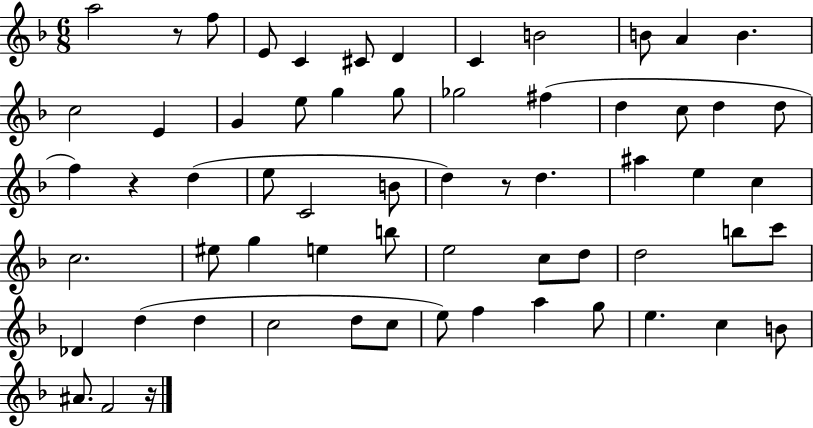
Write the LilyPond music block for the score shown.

{
  \clef treble
  \numericTimeSignature
  \time 6/8
  \key f \major
  a''2 r8 f''8 | e'8 c'4 cis'8 d'4 | c'4 b'2 | b'8 a'4 b'4. | \break c''2 e'4 | g'4 e''8 g''4 g''8 | ges''2 fis''4( | d''4 c''8 d''4 d''8 | \break f''4) r4 d''4( | e''8 c'2 b'8 | d''4) r8 d''4. | ais''4 e''4 c''4 | \break c''2. | eis''8 g''4 e''4 b''8 | e''2 c''8 d''8 | d''2 b''8 c'''8 | \break des'4 d''4( d''4 | c''2 d''8 c''8 | e''8) f''4 a''4 g''8 | e''4. c''4 b'8 | \break ais'8. f'2 r16 | \bar "|."
}